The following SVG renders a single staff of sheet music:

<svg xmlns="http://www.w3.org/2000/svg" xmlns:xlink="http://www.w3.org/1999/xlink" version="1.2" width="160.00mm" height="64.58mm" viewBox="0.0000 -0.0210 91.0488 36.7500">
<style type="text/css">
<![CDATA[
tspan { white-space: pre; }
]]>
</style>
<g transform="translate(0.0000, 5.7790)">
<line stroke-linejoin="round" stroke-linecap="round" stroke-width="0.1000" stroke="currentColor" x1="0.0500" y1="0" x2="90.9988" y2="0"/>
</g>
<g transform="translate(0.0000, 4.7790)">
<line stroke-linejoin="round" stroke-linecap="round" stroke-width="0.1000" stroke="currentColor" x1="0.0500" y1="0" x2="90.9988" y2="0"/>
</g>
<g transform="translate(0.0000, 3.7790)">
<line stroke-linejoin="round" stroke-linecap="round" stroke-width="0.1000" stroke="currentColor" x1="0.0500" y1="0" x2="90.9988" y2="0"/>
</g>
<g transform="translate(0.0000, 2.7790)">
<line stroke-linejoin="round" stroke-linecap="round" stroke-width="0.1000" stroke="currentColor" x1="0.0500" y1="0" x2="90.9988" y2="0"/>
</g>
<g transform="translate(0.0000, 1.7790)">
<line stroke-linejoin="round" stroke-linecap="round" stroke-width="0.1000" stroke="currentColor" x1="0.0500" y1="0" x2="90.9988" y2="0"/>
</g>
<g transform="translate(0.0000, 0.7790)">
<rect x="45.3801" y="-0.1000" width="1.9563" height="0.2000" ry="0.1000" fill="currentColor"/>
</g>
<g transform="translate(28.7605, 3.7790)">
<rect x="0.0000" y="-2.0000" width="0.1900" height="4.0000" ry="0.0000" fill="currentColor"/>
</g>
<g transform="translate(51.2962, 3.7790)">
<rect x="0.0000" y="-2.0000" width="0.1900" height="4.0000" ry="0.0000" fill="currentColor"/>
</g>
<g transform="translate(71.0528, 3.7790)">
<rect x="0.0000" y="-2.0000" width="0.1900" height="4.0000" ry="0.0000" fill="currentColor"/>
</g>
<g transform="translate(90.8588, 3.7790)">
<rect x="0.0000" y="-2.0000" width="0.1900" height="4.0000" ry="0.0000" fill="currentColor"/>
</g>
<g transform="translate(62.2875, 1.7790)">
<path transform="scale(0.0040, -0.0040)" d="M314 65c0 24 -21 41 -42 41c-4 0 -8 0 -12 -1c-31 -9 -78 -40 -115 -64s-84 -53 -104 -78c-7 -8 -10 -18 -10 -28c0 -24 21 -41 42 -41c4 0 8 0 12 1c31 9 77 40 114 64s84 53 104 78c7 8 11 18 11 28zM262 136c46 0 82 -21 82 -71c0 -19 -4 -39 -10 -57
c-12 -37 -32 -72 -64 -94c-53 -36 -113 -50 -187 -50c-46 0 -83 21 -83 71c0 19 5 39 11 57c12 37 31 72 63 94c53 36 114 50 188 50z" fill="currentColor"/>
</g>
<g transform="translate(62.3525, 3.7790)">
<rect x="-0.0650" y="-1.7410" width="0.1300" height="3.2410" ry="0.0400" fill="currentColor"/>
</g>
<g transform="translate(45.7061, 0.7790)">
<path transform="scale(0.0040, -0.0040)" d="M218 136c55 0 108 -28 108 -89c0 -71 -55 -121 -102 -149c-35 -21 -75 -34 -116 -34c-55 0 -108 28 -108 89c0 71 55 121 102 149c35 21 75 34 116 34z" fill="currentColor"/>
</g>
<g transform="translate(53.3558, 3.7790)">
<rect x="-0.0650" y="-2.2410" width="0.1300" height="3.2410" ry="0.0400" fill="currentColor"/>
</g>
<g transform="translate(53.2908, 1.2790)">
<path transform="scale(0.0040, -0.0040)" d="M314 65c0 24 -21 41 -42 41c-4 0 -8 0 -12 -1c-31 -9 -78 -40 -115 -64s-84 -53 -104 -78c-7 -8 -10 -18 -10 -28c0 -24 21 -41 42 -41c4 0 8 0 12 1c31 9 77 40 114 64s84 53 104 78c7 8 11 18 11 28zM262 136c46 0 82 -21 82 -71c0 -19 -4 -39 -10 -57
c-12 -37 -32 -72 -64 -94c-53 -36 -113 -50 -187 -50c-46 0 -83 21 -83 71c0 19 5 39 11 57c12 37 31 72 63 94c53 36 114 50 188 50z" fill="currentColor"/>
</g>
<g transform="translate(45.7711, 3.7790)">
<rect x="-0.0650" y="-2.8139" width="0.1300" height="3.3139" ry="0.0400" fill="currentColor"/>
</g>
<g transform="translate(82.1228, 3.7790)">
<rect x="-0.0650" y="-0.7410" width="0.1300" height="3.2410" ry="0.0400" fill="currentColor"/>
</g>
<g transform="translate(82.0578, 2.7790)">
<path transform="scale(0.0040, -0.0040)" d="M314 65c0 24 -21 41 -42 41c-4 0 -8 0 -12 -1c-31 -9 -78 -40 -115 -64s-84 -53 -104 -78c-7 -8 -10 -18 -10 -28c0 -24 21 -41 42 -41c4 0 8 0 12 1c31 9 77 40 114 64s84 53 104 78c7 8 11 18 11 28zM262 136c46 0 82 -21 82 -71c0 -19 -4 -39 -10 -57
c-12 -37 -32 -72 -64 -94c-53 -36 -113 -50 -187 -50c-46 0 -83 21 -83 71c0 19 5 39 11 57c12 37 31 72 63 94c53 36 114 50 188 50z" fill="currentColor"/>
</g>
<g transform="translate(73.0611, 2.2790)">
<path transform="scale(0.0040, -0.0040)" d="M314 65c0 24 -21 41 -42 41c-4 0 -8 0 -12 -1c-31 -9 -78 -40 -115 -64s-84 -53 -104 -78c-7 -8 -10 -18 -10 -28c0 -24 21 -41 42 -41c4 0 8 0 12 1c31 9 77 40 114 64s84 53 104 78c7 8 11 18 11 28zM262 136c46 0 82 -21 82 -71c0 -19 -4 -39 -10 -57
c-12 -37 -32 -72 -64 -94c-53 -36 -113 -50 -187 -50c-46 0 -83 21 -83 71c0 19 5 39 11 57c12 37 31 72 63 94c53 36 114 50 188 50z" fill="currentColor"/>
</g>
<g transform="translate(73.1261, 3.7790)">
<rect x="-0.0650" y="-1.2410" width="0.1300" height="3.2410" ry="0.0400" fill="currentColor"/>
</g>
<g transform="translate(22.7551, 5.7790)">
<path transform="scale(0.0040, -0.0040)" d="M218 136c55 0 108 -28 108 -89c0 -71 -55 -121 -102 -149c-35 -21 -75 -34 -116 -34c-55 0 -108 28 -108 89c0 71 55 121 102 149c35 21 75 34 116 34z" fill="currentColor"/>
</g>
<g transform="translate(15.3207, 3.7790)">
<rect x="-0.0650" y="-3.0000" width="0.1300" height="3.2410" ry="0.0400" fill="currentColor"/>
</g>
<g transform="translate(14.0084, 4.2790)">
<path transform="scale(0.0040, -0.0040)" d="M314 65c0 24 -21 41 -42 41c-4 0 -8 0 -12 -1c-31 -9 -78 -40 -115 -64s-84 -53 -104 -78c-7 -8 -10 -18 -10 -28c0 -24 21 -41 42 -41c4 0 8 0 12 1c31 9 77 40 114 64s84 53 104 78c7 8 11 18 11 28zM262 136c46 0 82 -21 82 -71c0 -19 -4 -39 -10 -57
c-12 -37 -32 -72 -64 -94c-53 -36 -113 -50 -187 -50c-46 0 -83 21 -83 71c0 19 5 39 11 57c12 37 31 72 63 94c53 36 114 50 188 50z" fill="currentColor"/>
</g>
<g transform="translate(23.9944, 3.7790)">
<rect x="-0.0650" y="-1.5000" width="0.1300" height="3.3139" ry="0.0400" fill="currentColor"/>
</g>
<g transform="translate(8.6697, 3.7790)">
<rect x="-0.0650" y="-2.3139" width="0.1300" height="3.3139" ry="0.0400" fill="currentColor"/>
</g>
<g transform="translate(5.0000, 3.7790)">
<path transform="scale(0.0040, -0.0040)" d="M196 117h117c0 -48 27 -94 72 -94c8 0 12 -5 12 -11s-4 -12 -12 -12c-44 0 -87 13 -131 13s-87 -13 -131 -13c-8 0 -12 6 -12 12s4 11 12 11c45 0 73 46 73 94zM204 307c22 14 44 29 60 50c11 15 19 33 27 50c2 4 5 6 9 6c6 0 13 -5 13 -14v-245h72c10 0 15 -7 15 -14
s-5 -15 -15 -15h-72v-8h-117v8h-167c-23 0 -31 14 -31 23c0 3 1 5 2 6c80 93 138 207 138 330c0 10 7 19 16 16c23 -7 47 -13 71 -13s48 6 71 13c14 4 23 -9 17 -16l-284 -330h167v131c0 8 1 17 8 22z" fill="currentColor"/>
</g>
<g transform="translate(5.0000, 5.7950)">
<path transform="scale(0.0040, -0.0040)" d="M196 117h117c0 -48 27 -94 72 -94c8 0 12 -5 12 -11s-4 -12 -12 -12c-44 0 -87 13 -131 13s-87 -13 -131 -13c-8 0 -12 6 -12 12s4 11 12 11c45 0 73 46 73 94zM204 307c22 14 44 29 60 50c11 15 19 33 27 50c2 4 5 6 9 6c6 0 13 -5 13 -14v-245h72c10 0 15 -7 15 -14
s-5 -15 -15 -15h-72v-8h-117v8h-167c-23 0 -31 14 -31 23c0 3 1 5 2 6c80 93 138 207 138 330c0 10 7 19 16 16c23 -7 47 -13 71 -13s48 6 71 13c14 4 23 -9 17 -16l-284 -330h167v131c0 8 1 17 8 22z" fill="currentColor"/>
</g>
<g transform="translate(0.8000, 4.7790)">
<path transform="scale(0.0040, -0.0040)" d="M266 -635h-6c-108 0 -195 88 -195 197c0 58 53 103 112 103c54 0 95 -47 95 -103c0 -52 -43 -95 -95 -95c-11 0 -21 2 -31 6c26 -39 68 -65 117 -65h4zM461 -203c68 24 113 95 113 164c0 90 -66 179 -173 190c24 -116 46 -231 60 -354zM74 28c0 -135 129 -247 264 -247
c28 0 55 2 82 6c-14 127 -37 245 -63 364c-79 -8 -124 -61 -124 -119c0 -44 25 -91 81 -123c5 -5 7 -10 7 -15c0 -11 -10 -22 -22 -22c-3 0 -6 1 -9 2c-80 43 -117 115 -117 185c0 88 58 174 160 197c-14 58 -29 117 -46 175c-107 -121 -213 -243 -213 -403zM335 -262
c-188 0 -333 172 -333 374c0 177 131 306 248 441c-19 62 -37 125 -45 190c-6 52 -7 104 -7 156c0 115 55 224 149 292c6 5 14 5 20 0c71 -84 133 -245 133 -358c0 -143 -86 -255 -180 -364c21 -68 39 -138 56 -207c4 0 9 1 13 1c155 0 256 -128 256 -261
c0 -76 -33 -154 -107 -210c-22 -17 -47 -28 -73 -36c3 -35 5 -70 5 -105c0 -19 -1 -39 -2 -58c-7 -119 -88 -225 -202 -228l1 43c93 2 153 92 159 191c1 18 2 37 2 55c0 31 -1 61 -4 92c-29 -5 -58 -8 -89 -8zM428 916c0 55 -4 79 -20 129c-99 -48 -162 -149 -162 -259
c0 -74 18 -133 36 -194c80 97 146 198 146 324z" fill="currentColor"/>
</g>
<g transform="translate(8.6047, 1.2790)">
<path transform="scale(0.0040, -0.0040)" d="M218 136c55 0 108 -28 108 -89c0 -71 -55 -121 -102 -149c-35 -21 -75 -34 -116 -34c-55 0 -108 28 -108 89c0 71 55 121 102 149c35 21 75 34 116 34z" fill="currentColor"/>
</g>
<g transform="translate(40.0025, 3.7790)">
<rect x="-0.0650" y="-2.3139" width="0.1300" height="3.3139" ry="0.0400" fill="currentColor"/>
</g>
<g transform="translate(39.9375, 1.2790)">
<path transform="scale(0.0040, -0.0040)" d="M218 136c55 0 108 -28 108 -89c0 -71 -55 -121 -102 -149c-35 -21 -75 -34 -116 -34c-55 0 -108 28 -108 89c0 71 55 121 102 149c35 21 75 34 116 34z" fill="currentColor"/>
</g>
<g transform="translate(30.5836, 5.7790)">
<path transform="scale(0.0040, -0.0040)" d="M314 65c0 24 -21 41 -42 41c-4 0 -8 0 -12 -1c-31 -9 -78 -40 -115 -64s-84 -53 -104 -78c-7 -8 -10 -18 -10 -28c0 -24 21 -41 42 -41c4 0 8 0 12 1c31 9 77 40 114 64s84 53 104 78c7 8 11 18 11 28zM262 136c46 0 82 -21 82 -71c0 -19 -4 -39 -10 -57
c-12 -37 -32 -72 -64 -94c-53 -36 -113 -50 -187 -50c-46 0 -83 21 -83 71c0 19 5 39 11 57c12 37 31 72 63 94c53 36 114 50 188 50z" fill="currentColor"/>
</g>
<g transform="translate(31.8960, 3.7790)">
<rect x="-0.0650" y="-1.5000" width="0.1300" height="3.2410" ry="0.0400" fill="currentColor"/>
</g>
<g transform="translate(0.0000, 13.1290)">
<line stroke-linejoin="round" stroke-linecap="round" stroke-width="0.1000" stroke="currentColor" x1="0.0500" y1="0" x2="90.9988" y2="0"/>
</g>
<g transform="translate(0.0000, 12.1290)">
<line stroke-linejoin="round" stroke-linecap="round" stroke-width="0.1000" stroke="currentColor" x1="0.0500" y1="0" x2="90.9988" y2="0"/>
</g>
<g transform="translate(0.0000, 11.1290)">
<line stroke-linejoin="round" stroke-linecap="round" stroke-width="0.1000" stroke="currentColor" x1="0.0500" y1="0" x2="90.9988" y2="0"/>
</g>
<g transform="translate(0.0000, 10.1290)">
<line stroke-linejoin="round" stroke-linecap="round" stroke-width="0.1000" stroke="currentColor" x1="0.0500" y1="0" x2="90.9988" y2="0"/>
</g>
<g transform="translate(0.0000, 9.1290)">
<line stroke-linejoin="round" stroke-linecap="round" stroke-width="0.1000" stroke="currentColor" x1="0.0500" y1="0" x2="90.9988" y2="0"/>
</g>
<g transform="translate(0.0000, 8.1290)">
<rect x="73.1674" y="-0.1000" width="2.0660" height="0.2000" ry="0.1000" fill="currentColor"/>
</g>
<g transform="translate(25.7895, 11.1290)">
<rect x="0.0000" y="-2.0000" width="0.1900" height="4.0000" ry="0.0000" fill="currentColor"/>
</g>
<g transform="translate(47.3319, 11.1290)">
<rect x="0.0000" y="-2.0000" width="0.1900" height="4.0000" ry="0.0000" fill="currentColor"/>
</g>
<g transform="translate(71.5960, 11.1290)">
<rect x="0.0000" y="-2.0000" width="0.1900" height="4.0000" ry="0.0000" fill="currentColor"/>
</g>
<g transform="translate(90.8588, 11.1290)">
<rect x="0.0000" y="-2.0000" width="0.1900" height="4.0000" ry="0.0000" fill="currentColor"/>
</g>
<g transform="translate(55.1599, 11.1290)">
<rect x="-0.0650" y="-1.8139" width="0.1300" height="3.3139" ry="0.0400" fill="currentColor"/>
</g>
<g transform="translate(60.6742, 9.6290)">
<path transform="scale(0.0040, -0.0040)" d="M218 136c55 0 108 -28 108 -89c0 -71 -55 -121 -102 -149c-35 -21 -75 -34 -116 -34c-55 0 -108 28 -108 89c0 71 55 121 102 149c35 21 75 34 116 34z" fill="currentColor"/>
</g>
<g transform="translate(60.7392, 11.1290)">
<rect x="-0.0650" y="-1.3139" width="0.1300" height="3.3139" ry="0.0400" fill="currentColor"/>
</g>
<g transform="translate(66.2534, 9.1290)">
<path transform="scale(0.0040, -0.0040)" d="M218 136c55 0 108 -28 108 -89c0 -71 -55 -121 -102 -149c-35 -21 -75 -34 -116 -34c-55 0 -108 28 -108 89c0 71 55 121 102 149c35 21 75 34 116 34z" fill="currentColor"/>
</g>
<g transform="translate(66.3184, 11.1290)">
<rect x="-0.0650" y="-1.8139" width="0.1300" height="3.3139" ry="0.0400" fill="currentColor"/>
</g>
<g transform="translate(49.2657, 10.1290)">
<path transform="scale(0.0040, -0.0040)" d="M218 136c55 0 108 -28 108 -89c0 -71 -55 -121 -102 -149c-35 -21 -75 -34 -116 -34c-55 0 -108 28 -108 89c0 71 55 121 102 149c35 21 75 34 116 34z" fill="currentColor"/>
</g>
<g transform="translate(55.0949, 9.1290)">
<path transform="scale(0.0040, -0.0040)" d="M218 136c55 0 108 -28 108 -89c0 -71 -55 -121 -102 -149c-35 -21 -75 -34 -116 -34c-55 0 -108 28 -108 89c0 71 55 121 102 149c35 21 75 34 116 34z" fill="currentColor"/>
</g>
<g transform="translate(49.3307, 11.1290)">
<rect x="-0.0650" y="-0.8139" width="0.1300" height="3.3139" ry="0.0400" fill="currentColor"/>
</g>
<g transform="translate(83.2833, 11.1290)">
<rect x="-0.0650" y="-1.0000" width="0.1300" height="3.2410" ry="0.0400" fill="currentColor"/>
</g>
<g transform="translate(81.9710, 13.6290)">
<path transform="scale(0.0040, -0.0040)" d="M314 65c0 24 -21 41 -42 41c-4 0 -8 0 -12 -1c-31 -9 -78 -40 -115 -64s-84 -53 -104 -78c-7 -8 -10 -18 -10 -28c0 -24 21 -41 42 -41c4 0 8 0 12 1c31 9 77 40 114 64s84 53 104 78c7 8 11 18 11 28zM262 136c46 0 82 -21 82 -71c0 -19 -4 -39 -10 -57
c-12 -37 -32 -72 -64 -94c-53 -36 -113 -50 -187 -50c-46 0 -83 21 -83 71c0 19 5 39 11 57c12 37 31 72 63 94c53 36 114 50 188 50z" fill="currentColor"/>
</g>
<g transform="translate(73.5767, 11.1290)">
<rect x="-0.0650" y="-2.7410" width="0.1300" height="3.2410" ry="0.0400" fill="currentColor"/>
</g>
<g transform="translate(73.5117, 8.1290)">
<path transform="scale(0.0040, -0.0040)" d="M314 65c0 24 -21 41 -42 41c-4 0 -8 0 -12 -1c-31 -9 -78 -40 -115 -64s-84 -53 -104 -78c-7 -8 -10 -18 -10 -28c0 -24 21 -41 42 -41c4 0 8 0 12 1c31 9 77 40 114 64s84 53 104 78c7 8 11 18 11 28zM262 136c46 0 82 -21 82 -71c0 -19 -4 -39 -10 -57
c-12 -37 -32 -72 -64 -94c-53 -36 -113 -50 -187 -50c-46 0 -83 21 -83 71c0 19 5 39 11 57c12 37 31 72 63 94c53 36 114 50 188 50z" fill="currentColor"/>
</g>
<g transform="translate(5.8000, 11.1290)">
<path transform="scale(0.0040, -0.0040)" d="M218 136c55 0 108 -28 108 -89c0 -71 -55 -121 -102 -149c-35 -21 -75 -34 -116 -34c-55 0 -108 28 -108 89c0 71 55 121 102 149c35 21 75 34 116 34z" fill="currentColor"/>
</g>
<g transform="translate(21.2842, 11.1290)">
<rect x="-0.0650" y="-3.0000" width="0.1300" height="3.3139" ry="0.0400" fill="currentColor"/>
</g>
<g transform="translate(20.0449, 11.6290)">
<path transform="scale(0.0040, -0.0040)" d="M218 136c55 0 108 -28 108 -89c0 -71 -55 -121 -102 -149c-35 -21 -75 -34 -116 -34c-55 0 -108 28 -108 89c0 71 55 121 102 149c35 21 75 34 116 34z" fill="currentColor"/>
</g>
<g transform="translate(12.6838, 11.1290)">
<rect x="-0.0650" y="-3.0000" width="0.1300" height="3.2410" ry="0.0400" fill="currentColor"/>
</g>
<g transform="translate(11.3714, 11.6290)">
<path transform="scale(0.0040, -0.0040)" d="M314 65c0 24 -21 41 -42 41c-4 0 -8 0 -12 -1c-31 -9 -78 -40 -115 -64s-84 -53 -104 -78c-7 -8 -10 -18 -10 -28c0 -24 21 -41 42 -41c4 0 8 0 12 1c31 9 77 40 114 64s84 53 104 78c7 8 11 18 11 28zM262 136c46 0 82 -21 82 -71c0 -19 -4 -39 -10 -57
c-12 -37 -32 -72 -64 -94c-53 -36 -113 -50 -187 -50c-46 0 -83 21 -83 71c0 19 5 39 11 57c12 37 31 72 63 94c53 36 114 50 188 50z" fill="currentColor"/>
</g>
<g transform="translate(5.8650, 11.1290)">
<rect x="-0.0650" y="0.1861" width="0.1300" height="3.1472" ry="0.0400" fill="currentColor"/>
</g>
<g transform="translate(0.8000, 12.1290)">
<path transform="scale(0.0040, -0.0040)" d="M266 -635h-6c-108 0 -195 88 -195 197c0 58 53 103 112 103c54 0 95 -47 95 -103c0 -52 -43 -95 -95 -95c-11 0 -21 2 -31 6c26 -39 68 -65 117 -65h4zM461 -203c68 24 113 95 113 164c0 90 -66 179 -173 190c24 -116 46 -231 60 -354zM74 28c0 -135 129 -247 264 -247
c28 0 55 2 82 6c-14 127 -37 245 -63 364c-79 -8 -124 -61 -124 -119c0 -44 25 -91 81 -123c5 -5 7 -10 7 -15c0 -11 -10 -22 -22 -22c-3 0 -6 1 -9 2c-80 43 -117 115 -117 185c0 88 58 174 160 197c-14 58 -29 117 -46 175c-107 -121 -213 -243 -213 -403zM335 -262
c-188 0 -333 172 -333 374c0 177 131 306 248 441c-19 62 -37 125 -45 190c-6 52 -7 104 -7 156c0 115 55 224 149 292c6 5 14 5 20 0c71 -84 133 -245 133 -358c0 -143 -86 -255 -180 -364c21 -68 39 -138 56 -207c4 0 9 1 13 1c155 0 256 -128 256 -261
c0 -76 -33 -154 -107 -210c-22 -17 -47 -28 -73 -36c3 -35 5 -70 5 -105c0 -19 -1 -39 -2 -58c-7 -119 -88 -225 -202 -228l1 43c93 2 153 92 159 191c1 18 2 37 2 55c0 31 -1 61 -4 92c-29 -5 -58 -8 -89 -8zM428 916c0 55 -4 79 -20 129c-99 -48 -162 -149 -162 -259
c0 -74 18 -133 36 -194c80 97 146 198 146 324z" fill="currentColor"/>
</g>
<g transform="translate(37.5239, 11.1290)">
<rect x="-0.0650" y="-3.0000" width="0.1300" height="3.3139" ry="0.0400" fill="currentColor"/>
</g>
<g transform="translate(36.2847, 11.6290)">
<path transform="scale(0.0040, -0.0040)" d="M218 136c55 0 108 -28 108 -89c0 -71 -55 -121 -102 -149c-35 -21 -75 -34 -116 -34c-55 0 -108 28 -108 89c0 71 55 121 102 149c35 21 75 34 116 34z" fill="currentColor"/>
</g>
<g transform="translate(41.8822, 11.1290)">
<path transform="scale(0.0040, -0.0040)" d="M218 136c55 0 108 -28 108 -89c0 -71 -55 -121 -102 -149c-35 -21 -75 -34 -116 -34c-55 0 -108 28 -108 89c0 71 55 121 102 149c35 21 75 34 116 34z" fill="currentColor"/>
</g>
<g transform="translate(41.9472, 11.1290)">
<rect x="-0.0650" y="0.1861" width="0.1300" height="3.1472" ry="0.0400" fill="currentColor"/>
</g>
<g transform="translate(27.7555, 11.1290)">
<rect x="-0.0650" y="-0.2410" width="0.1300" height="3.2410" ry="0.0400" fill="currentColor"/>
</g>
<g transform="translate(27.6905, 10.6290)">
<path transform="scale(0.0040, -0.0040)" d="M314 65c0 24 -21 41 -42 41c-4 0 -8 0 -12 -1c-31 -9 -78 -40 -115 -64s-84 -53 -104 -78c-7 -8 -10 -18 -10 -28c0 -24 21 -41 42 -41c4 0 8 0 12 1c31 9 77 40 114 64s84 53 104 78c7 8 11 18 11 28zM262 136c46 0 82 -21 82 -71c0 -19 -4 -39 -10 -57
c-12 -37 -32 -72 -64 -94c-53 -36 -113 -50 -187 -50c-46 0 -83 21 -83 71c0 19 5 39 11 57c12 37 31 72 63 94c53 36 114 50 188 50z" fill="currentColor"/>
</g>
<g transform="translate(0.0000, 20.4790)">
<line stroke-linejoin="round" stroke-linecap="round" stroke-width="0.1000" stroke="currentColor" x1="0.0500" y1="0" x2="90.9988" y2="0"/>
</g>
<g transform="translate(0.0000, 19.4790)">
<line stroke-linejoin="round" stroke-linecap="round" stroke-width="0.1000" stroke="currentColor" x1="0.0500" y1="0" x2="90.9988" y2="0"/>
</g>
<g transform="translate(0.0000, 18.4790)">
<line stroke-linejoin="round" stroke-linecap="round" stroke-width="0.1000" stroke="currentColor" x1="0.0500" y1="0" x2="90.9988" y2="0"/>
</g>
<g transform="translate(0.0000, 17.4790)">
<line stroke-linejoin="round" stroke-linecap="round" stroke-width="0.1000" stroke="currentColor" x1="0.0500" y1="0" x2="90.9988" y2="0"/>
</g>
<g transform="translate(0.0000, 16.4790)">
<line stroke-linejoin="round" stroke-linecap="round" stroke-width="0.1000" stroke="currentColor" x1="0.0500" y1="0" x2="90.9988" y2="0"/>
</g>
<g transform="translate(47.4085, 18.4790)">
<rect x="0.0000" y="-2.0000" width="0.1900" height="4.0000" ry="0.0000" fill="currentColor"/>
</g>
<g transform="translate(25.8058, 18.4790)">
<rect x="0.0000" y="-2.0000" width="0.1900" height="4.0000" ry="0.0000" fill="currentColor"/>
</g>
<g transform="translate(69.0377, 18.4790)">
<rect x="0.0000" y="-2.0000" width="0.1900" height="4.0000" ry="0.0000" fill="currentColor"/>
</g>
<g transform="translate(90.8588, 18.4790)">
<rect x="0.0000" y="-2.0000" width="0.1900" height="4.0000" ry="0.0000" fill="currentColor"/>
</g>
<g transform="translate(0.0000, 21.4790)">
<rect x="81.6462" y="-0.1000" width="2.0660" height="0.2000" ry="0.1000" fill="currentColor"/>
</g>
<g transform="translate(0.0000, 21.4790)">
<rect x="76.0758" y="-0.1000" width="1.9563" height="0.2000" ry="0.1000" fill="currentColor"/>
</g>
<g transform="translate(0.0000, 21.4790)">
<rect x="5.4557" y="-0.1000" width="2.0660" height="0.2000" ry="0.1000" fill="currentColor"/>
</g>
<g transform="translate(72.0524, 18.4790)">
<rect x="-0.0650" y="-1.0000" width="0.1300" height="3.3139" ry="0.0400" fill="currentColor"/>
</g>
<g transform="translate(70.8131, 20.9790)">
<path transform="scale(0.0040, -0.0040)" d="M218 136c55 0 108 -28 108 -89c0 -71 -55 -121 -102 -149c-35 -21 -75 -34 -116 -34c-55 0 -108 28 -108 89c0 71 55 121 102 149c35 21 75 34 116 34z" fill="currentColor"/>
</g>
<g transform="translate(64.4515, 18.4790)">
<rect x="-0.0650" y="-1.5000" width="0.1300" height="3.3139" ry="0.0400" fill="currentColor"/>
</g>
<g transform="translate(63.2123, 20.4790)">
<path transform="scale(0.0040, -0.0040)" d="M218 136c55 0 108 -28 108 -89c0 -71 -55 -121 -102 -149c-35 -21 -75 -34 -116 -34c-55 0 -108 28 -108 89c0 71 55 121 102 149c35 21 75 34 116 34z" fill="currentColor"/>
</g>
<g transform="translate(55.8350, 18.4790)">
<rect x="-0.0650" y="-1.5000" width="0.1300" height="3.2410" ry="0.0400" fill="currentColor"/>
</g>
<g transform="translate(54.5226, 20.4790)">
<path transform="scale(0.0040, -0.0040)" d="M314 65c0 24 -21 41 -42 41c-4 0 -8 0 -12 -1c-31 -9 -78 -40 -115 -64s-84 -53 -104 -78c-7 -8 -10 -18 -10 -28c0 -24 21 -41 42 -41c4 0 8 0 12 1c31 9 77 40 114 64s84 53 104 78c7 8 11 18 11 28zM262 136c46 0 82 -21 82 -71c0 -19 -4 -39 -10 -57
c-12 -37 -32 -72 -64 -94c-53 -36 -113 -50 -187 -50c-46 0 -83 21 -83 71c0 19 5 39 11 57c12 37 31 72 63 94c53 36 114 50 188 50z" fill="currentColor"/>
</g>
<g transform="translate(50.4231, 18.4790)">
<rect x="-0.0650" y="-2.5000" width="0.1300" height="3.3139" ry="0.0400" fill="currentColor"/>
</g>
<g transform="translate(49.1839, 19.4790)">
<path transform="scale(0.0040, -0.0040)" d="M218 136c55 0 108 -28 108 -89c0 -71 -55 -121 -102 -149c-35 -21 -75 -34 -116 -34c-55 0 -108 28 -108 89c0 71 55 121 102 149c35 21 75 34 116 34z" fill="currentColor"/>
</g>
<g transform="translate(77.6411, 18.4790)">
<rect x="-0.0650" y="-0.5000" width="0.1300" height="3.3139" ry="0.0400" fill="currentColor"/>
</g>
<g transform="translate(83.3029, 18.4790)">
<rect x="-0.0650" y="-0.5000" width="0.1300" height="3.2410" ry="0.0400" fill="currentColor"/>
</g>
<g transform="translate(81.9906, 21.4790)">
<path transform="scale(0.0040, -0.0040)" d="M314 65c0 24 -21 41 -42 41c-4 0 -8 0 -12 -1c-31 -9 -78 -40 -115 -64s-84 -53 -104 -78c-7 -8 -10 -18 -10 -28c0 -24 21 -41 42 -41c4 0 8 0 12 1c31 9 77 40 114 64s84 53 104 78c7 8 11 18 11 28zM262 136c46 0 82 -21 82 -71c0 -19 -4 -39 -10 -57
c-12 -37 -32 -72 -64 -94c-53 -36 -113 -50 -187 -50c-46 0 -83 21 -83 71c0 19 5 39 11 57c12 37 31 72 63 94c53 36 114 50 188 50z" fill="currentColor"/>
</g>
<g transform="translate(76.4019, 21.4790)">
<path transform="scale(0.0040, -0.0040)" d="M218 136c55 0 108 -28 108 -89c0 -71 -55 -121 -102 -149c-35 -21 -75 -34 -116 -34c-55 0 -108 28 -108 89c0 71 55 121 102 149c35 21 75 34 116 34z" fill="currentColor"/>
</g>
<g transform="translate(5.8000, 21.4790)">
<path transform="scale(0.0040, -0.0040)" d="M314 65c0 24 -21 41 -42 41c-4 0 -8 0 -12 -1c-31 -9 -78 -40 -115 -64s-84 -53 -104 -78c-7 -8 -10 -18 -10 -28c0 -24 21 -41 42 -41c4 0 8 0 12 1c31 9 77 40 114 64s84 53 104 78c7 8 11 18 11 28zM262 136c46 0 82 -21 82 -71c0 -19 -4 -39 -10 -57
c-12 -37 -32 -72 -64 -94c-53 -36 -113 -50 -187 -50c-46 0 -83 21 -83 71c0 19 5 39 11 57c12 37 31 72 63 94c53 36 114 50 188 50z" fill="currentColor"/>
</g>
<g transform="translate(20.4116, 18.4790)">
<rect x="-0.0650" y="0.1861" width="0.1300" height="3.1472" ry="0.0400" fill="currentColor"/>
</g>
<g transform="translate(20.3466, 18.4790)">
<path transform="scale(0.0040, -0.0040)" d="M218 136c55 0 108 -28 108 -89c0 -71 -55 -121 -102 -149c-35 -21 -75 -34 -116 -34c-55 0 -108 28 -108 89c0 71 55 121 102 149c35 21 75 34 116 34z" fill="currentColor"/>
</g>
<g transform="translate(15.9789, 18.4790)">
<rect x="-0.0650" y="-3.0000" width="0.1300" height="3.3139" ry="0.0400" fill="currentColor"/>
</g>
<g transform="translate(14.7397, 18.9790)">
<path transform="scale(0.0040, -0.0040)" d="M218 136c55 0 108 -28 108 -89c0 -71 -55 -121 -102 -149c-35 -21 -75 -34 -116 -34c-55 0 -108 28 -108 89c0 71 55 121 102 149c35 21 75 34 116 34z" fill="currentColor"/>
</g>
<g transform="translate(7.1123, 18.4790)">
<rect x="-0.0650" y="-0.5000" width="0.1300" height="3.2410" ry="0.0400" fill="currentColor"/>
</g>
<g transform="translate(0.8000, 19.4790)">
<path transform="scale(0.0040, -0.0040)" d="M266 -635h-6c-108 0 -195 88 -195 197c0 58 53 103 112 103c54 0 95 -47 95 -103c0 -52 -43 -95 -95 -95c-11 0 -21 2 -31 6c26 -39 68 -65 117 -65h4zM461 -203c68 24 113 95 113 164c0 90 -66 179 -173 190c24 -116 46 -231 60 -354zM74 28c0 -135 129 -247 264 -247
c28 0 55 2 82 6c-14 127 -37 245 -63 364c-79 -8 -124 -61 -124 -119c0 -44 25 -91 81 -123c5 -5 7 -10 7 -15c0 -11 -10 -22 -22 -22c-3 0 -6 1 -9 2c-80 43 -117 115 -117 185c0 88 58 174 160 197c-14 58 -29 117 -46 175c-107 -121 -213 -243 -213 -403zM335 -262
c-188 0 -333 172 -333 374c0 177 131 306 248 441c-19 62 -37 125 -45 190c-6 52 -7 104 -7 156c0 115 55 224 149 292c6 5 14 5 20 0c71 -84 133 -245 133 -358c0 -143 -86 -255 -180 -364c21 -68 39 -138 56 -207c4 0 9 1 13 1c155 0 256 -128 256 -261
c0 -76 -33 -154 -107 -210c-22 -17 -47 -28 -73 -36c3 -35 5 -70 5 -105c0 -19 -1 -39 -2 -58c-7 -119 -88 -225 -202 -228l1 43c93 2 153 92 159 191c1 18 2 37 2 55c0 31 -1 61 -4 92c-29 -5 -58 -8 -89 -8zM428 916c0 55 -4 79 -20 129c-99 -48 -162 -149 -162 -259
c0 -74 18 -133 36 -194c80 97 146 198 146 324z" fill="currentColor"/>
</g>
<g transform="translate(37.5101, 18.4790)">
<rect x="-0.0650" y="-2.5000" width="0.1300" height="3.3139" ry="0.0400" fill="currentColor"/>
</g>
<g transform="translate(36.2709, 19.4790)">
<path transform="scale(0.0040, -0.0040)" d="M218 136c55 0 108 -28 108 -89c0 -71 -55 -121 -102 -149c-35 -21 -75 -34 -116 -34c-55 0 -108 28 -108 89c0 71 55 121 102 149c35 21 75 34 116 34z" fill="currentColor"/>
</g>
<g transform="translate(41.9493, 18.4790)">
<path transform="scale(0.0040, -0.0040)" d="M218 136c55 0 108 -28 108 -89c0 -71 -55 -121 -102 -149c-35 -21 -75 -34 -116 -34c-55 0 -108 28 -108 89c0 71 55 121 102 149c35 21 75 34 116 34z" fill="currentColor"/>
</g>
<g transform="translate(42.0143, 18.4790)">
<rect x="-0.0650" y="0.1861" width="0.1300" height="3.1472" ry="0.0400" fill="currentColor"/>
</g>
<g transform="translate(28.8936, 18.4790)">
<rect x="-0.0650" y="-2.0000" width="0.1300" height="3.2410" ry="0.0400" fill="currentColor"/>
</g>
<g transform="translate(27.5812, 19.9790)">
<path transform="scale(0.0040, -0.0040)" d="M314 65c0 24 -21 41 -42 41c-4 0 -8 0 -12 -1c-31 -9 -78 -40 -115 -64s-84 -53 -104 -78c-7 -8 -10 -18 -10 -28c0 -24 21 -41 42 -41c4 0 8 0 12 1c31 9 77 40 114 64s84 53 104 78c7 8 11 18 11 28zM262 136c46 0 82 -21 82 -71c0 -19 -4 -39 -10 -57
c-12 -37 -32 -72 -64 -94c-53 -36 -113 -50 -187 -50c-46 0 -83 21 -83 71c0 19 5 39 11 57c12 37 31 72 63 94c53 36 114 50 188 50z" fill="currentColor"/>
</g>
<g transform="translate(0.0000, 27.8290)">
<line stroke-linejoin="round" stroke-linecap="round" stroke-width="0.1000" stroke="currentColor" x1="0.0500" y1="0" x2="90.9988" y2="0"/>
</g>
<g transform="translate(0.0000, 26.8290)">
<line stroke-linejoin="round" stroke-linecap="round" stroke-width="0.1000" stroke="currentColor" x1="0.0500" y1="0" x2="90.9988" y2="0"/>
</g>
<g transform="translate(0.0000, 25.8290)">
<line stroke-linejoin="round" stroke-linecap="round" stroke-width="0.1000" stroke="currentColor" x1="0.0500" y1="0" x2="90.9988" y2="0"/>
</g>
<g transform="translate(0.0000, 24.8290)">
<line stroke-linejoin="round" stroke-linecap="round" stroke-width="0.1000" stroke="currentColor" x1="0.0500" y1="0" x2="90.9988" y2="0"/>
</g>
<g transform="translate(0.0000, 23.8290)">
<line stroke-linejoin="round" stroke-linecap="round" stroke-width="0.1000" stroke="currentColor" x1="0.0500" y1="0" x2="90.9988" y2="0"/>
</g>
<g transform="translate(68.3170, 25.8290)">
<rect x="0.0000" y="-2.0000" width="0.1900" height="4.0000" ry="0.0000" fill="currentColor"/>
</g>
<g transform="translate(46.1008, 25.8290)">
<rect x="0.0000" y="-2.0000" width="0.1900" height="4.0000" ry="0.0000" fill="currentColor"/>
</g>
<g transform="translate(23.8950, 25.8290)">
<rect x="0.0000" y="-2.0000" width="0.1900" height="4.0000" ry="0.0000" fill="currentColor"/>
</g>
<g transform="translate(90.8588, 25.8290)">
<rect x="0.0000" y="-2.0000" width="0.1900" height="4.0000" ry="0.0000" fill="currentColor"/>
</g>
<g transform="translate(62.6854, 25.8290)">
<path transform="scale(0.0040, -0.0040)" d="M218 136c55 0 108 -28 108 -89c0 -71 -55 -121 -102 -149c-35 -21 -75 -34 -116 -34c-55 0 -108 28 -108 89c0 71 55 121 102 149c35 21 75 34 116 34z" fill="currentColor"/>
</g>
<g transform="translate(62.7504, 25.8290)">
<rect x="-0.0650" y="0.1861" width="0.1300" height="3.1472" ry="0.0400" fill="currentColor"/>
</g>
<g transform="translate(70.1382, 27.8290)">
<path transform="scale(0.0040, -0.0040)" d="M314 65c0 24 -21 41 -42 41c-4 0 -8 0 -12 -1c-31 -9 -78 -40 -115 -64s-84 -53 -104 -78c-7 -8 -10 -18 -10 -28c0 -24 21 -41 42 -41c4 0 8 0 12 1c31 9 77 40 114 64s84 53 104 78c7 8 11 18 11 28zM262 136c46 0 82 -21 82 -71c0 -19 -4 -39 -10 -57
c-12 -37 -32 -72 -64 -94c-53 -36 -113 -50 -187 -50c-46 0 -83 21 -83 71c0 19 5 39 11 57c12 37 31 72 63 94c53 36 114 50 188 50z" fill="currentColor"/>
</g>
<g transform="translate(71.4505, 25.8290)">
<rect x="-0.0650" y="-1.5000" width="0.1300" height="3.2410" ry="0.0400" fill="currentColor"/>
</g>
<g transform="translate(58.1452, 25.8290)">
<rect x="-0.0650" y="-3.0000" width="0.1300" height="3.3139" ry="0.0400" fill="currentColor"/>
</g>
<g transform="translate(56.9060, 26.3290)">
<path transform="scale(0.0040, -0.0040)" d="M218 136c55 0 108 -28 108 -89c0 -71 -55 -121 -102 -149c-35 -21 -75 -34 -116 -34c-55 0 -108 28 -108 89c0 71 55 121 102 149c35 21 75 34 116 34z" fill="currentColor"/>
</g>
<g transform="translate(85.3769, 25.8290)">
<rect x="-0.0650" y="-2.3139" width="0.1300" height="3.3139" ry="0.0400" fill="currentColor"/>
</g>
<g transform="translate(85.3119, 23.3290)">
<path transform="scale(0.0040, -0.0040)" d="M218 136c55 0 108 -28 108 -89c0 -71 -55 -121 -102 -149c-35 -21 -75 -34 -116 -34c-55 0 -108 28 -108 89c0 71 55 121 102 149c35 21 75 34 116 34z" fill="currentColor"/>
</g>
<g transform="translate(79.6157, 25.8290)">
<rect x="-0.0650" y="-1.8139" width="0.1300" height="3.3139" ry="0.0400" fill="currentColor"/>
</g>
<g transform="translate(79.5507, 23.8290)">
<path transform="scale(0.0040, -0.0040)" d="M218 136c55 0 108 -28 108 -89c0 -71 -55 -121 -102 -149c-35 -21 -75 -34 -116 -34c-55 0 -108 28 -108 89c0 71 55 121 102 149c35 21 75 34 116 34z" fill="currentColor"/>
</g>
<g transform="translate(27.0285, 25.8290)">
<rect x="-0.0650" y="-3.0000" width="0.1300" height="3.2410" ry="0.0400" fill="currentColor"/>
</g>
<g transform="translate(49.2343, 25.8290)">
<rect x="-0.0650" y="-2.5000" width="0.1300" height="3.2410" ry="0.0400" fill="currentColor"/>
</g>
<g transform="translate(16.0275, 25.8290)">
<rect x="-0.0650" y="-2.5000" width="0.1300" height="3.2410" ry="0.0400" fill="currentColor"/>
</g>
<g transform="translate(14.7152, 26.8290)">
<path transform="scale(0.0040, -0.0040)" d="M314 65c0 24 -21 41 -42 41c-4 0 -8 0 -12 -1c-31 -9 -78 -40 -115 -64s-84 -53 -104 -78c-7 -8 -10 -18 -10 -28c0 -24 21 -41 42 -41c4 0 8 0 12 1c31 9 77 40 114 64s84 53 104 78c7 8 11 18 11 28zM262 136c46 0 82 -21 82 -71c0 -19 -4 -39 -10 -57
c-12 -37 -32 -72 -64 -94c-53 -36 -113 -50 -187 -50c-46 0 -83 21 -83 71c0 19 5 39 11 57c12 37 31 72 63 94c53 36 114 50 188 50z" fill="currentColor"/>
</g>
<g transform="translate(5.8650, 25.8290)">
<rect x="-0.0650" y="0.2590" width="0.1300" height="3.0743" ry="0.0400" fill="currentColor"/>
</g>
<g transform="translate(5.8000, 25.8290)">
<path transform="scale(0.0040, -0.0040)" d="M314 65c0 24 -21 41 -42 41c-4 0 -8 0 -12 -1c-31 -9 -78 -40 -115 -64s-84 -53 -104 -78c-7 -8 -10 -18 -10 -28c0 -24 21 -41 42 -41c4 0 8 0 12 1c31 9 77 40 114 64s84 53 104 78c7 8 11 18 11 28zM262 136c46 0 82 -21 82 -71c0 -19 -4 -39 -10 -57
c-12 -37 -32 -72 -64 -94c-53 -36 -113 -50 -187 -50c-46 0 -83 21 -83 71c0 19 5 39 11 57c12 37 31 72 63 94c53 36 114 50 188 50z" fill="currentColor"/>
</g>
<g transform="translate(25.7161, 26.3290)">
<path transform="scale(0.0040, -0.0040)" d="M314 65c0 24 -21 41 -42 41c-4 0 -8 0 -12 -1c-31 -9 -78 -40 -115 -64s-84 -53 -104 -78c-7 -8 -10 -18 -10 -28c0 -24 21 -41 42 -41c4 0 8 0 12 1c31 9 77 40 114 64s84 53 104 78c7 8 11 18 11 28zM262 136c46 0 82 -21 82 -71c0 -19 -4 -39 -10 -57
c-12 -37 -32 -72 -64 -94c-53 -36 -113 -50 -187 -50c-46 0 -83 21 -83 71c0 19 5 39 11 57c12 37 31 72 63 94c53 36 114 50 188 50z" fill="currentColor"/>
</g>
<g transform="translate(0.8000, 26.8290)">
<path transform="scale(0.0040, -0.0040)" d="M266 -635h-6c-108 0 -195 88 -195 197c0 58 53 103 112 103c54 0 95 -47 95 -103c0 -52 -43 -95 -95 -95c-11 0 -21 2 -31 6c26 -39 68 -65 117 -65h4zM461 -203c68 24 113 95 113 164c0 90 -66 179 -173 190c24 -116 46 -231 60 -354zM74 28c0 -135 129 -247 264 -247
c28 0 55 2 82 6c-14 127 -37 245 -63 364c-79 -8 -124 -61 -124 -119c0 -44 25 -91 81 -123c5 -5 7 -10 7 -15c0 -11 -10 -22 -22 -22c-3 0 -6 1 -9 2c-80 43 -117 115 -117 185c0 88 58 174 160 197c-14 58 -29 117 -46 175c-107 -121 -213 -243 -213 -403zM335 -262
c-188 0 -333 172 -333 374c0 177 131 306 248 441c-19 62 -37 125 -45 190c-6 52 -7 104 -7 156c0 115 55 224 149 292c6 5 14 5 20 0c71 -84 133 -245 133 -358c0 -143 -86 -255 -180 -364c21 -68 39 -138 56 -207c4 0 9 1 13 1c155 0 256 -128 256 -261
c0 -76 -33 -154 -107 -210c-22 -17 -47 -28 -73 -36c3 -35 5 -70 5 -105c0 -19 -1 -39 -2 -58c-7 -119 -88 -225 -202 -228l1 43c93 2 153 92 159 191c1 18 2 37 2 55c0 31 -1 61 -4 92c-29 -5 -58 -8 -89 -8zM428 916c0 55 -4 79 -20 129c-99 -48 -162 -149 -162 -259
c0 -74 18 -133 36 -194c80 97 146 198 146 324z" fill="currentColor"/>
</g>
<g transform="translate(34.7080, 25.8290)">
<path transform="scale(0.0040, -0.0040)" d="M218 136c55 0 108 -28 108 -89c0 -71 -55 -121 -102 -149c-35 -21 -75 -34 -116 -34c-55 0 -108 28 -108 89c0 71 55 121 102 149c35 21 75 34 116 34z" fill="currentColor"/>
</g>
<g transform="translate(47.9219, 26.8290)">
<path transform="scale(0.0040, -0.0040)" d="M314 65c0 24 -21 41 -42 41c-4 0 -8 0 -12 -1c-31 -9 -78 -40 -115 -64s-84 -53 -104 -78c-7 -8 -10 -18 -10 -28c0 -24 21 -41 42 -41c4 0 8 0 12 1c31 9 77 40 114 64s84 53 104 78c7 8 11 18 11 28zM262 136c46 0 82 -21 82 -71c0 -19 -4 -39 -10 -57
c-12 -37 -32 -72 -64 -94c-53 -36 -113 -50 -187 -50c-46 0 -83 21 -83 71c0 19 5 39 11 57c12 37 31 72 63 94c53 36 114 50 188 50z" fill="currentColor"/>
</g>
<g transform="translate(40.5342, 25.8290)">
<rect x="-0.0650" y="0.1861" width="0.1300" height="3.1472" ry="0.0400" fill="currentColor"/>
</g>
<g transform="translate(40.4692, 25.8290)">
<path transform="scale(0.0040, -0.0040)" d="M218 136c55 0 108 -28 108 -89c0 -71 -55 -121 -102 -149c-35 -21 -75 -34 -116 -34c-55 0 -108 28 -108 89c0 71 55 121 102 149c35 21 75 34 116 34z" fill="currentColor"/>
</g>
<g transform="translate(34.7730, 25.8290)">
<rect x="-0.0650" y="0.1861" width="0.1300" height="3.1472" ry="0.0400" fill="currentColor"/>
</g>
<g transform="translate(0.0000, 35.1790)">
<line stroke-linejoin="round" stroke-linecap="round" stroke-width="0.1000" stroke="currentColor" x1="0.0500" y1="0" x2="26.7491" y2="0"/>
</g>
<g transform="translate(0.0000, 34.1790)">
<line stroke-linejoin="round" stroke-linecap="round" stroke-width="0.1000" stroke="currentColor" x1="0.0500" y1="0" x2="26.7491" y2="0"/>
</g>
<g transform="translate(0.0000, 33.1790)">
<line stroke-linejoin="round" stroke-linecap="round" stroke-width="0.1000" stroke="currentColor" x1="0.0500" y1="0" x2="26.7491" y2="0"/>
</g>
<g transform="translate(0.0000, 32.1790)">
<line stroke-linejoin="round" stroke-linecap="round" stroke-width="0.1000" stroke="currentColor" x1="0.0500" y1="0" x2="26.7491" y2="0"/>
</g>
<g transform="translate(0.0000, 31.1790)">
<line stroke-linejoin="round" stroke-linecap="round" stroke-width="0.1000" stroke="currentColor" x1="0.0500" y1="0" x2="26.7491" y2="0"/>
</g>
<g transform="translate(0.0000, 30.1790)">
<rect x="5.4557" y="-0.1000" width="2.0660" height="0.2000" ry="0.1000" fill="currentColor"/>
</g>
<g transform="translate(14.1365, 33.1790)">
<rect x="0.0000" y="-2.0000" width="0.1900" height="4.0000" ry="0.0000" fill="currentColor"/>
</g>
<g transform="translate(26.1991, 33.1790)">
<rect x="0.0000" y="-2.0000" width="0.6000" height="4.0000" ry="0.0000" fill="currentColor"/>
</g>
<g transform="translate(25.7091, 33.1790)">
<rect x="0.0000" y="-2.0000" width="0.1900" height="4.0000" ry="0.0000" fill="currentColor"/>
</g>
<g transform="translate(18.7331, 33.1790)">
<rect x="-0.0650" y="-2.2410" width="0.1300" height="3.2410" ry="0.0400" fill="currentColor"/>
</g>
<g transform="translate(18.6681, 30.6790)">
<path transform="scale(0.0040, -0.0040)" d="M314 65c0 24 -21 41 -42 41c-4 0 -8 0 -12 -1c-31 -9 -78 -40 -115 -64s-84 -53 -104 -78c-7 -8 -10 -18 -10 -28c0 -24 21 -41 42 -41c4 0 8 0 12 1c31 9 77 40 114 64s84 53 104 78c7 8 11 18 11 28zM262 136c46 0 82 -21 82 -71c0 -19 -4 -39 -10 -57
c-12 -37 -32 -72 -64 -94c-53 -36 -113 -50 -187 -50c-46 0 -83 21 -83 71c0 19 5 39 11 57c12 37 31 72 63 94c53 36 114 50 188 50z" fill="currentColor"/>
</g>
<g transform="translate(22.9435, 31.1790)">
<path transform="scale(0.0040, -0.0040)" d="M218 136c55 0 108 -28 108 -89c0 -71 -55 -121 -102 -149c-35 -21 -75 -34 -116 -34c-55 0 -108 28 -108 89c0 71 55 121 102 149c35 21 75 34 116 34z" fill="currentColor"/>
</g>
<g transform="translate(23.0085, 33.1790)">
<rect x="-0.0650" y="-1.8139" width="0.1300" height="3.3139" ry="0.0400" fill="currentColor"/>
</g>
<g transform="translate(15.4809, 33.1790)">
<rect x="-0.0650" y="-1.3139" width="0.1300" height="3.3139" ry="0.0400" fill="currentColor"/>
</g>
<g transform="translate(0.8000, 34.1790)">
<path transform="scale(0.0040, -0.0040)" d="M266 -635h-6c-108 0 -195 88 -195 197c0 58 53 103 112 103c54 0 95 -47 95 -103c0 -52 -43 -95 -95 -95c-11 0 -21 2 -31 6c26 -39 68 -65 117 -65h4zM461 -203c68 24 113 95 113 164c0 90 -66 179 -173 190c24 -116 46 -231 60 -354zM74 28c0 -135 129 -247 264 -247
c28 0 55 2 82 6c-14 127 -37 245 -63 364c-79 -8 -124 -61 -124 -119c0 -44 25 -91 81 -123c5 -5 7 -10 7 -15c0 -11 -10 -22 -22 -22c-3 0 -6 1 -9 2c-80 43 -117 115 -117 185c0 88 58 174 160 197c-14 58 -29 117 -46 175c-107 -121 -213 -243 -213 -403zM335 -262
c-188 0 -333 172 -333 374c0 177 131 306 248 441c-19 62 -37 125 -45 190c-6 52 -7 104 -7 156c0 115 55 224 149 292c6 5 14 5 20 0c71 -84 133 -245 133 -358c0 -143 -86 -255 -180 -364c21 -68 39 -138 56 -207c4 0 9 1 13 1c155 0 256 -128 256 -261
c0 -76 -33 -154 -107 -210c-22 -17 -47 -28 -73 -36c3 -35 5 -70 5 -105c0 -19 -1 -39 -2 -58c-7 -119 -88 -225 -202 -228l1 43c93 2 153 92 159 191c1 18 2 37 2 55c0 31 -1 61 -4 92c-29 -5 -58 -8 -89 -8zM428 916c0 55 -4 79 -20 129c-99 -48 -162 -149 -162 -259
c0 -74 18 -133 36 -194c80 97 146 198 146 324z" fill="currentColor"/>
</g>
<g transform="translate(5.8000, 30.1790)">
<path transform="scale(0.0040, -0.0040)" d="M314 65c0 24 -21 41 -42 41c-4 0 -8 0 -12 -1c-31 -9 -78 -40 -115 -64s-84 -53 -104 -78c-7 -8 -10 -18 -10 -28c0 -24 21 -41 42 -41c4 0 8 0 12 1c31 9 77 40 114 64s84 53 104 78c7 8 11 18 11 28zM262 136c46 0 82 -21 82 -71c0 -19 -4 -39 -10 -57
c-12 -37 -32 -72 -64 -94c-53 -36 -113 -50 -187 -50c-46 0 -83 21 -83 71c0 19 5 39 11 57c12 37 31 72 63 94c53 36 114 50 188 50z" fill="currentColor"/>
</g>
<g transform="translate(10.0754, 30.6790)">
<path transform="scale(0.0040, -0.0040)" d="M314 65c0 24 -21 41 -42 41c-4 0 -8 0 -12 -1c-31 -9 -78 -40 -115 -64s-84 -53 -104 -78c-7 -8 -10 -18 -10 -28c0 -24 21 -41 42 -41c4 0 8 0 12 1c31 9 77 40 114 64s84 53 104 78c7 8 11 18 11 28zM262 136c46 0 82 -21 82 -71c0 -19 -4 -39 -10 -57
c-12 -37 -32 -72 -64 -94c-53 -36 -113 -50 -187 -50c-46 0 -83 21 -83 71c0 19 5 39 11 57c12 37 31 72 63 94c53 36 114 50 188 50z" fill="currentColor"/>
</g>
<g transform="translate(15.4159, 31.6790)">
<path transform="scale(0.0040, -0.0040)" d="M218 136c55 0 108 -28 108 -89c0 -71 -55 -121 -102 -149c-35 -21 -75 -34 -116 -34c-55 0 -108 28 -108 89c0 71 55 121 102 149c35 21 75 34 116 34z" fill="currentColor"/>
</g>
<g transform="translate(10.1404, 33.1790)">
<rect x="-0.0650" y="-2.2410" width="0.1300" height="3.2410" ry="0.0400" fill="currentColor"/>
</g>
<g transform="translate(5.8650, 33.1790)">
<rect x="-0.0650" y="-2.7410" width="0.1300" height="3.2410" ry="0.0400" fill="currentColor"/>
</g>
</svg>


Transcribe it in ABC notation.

X:1
T:
M:4/4
L:1/8
K:C
g2 A4 E2 | E4 g2 a2 | g4 f4 | e4 d4 |
B2 A4 A2 | c4 A2 B2 | d2 f2 e2 f2 | a4 D4 |
C4 A2 B2 | F4 G2 B2 | G2 E4 E2 | D2 C2 C4 |
B4 G4 | A4 B2 B2 | G4 A2 B2 | E4 f2 g2 |
a4 g4 | e2 g4 f2 |]